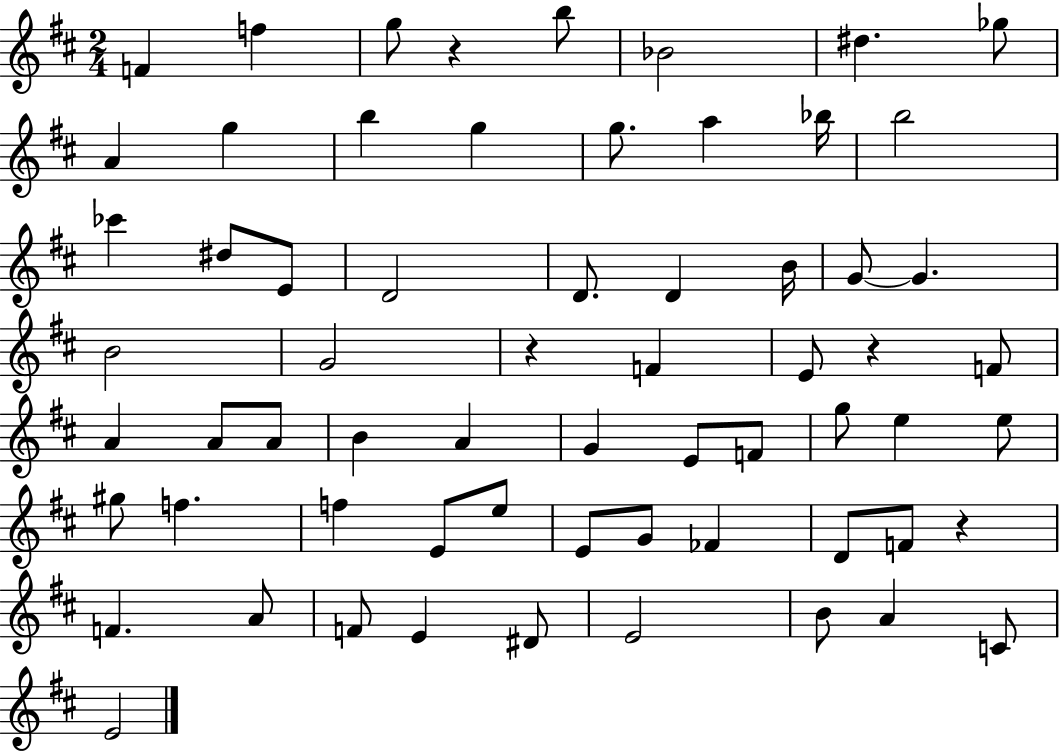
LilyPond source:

{
  \clef treble
  \numericTimeSignature
  \time 2/4
  \key d \major
  f'4 f''4 | g''8 r4 b''8 | bes'2 | dis''4. ges''8 | \break a'4 g''4 | b''4 g''4 | g''8. a''4 bes''16 | b''2 | \break ces'''4 dis''8 e'8 | d'2 | d'8. d'4 b'16 | g'8~ g'4. | \break b'2 | g'2 | r4 f'4 | e'8 r4 f'8 | \break a'4 a'8 a'8 | b'4 a'4 | g'4 e'8 f'8 | g''8 e''4 e''8 | \break gis''8 f''4. | f''4 e'8 e''8 | e'8 g'8 fes'4 | d'8 f'8 r4 | \break f'4. a'8 | f'8 e'4 dis'8 | e'2 | b'8 a'4 c'8 | \break e'2 | \bar "|."
}